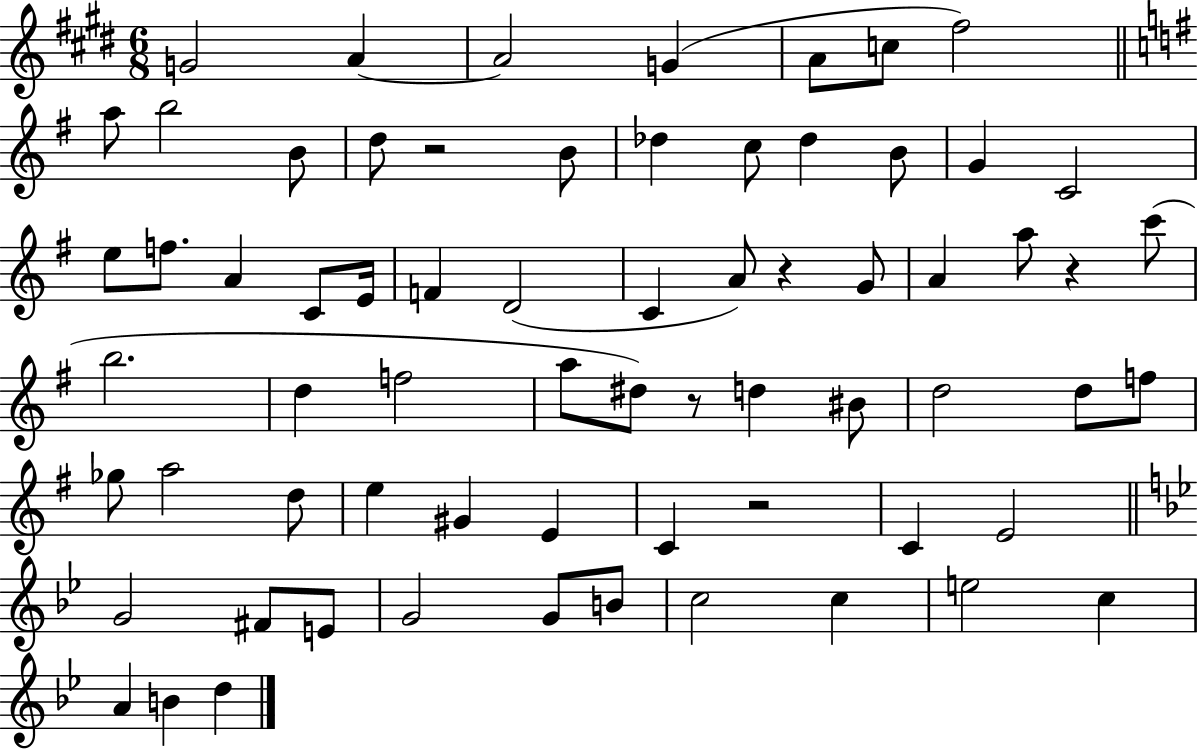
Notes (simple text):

G4/h A4/q A4/h G4/q A4/e C5/e F#5/h A5/e B5/h B4/e D5/e R/h B4/e Db5/q C5/e Db5/q B4/e G4/q C4/h E5/e F5/e. A4/q C4/e E4/s F4/q D4/h C4/q A4/e R/q G4/e A4/q A5/e R/q C6/e B5/h. D5/q F5/h A5/e D#5/e R/e D5/q B#4/e D5/h D5/e F5/e Gb5/e A5/h D5/e E5/q G#4/q E4/q C4/q R/h C4/q E4/h G4/h F#4/e E4/e G4/h G4/e B4/e C5/h C5/q E5/h C5/q A4/q B4/q D5/q